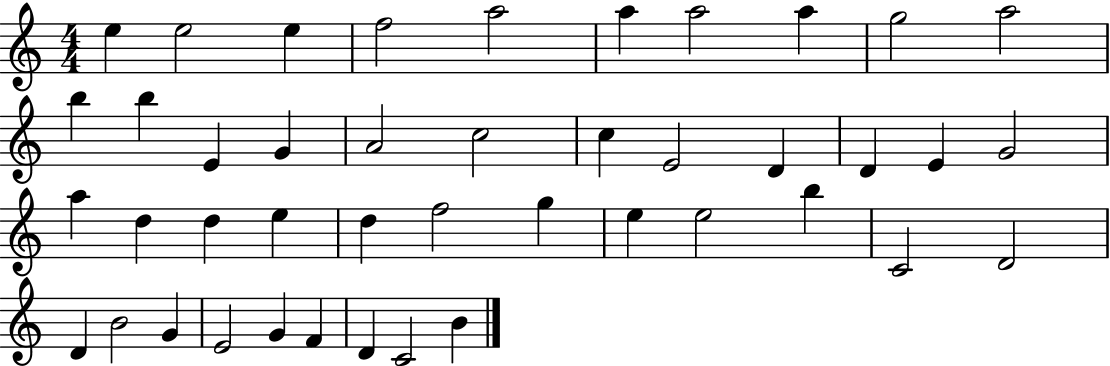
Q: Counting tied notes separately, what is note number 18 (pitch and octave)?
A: E4